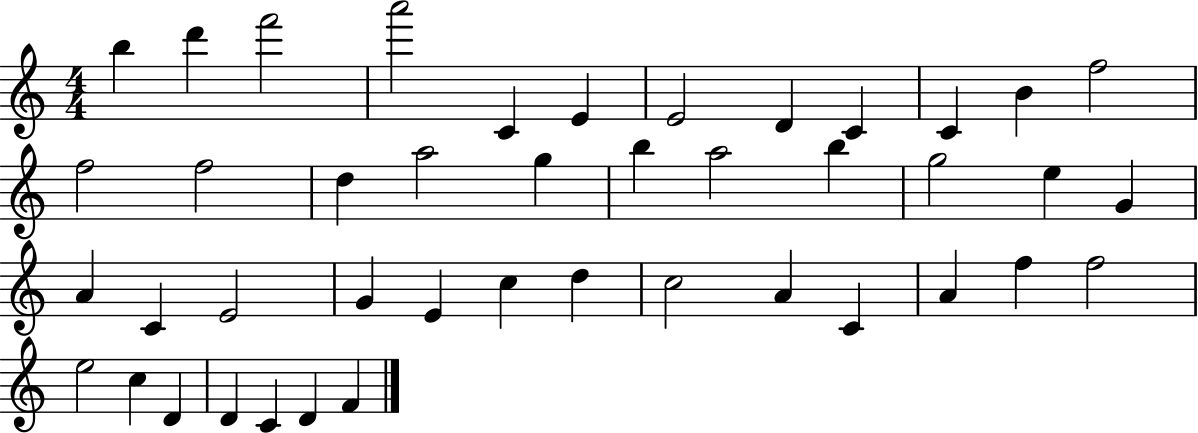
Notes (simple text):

B5/q D6/q F6/h A6/h C4/q E4/q E4/h D4/q C4/q C4/q B4/q F5/h F5/h F5/h D5/q A5/h G5/q B5/q A5/h B5/q G5/h E5/q G4/q A4/q C4/q E4/h G4/q E4/q C5/q D5/q C5/h A4/q C4/q A4/q F5/q F5/h E5/h C5/q D4/q D4/q C4/q D4/q F4/q